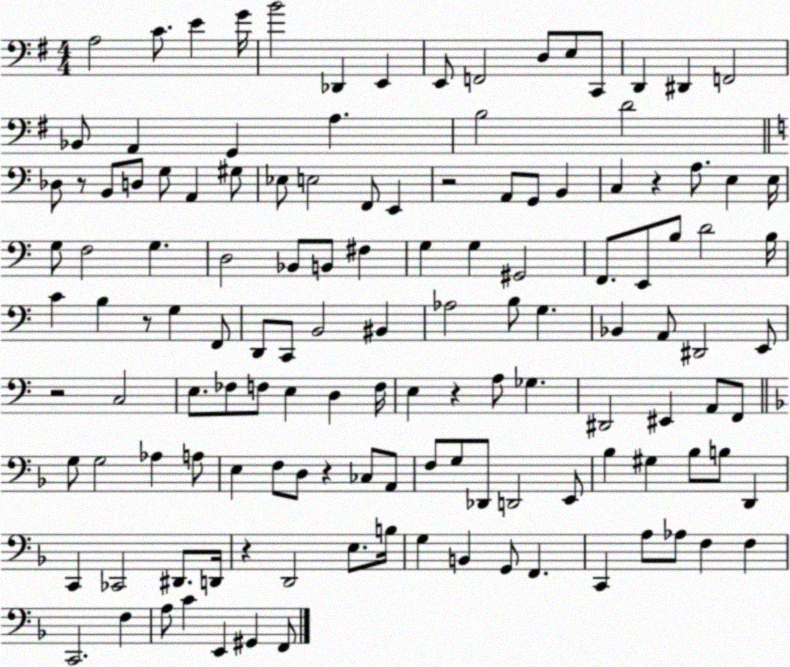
X:1
T:
M:4/4
L:1/8
K:G clef=bass
A,4 C3/2 E2 G/2 | B4 _D,,2 E,,2 | E,, =F,,4 D, E, C,, | D,,2 ^D,,2 =F,,4 |
_B,, A,,2 G,,2 A,3 | B,4 D4 ||
K:C clef=bass
_D, z B,, =D, G, A,,2 ^G, | _E, =E,4 F,, =E,,2 | z4 A,, G,, B,,2 | C,2 z2 A,3/2 E,2 E,/2 |
G, F,4 G,3 | D,4 _B,, =B,, ^F,2 | G,2 G,2 ^G,,4 | F,,3/2 E,, B, D4 B,/2 |
C2 B,2 z G,2 F,, | D,, C,, B,,4 ^B,,2 | _A,4 B, G,3 | _B,,2 A,, ^D,,4 E,, |
z4 C,4 | E,3/2 _F, =F, E,2 D,2 =F,/2 | E,2 z2 A, _G,3 | ^D,,4 ^E,,2 A,, F,, ||
K:Dm clef=bass
G, G,4 _A,2 =A, | E,2 F, D, z2 _C, A,, | F, G, _D,, =D,,4 E,, | B,2 ^G,2 B, =B, D,,2 |
C,,2 _C,,4 ^D,,3/2 =D,,/2 | z2 D,,4 E,3/2 =B,/2 | G,2 =B,,2 G,, F,,3 | C,,2 A, _A, F,2 F,2 |
C,,6 F,2 | A, C2 E,,2 ^G,,2 F,, |]